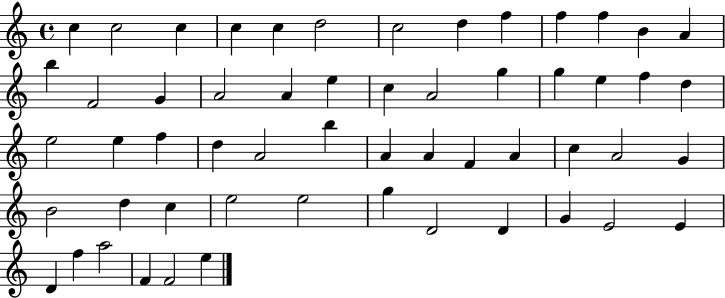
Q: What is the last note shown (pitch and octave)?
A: E5